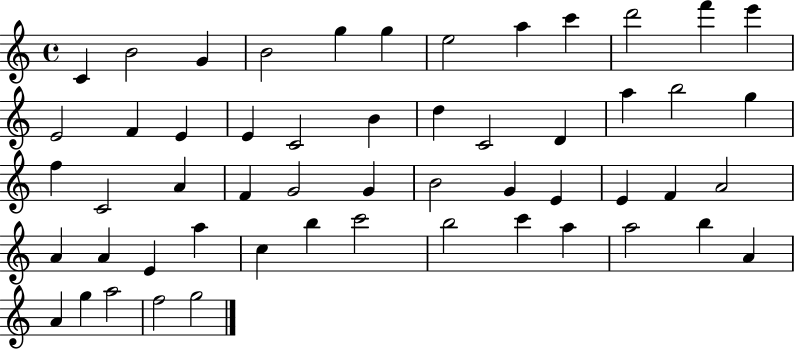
C4/q B4/h G4/q B4/h G5/q G5/q E5/h A5/q C6/q D6/h F6/q E6/q E4/h F4/q E4/q E4/q C4/h B4/q D5/q C4/h D4/q A5/q B5/h G5/q F5/q C4/h A4/q F4/q G4/h G4/q B4/h G4/q E4/q E4/q F4/q A4/h A4/q A4/q E4/q A5/q C5/q B5/q C6/h B5/h C6/q A5/q A5/h B5/q A4/q A4/q G5/q A5/h F5/h G5/h